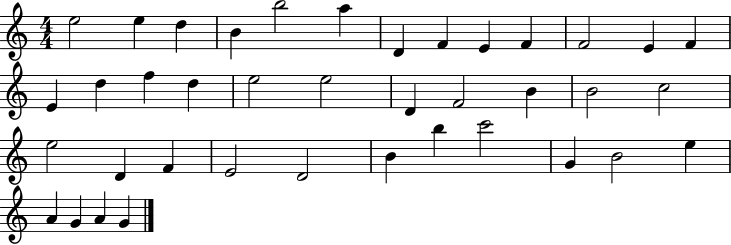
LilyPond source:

{
  \clef treble
  \numericTimeSignature
  \time 4/4
  \key c \major
  e''2 e''4 d''4 | b'4 b''2 a''4 | d'4 f'4 e'4 f'4 | f'2 e'4 f'4 | \break e'4 d''4 f''4 d''4 | e''2 e''2 | d'4 f'2 b'4 | b'2 c''2 | \break e''2 d'4 f'4 | e'2 d'2 | b'4 b''4 c'''2 | g'4 b'2 e''4 | \break a'4 g'4 a'4 g'4 | \bar "|."
}